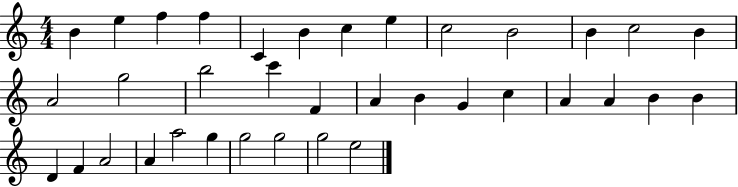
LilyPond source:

{
  \clef treble
  \numericTimeSignature
  \time 4/4
  \key c \major
  b'4 e''4 f''4 f''4 | c'4 b'4 c''4 e''4 | c''2 b'2 | b'4 c''2 b'4 | \break a'2 g''2 | b''2 c'''4 f'4 | a'4 b'4 g'4 c''4 | a'4 a'4 b'4 b'4 | \break d'4 f'4 a'2 | a'4 a''2 g''4 | g''2 g''2 | g''2 e''2 | \break \bar "|."
}